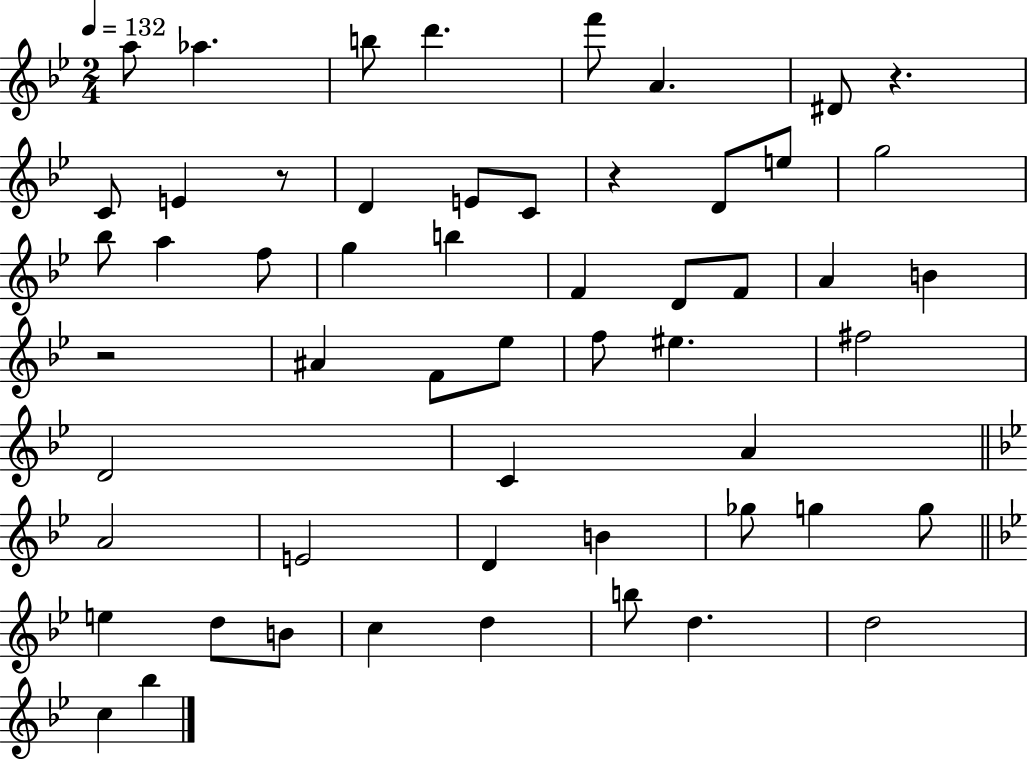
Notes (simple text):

A5/e Ab5/q. B5/e D6/q. F6/e A4/q. D#4/e R/q. C4/e E4/q R/e D4/q E4/e C4/e R/q D4/e E5/e G5/h Bb5/e A5/q F5/e G5/q B5/q F4/q D4/e F4/e A4/q B4/q R/h A#4/q F4/e Eb5/e F5/e E#5/q. F#5/h D4/h C4/q A4/q A4/h E4/h D4/q B4/q Gb5/e G5/q G5/e E5/q D5/e B4/e C5/q D5/q B5/e D5/q. D5/h C5/q Bb5/q